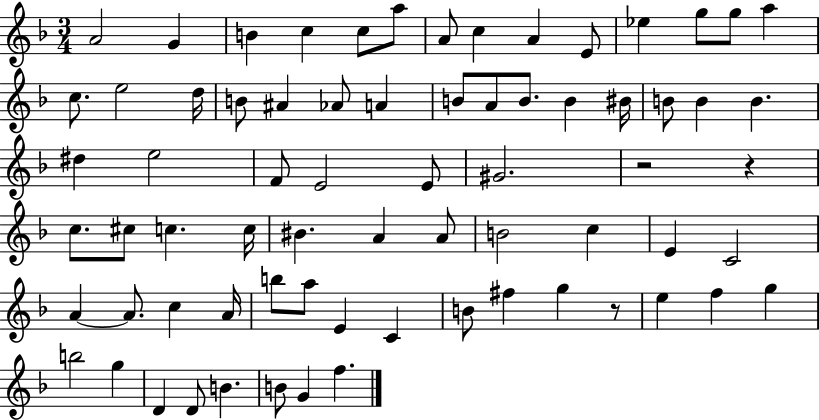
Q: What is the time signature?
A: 3/4